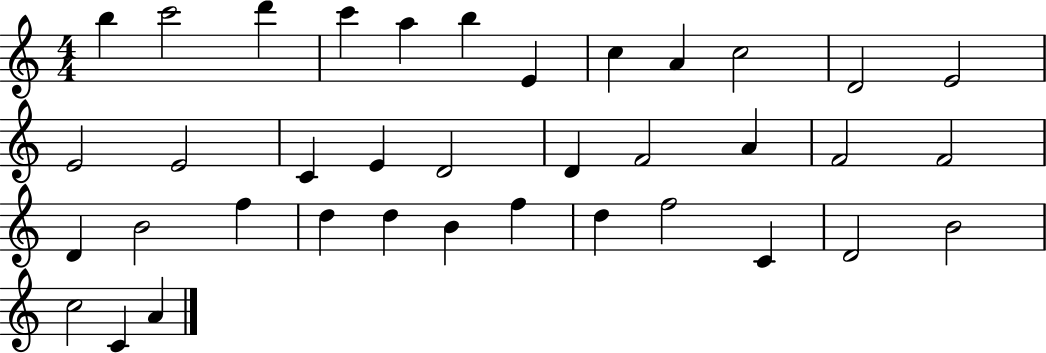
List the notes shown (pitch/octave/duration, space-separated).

B5/q C6/h D6/q C6/q A5/q B5/q E4/q C5/q A4/q C5/h D4/h E4/h E4/h E4/h C4/q E4/q D4/h D4/q F4/h A4/q F4/h F4/h D4/q B4/h F5/q D5/q D5/q B4/q F5/q D5/q F5/h C4/q D4/h B4/h C5/h C4/q A4/q